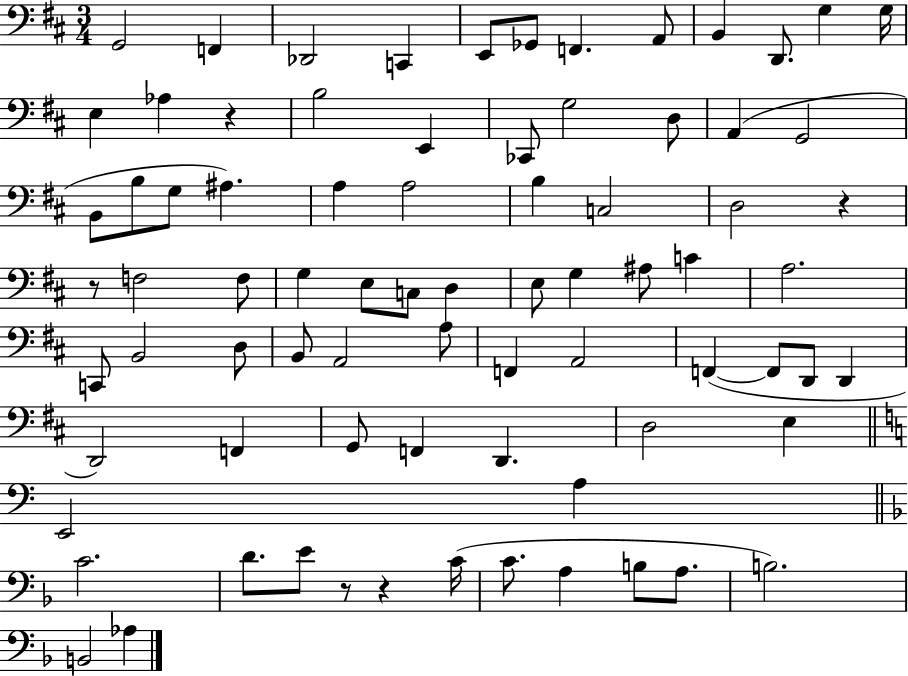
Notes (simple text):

G2/h F2/q Db2/h C2/q E2/e Gb2/e F2/q. A2/e B2/q D2/e. G3/q G3/s E3/q Ab3/q R/q B3/h E2/q Cb2/e G3/h D3/e A2/q G2/h B2/e B3/e G3/e A#3/q. A3/q A3/h B3/q C3/h D3/h R/q R/e F3/h F3/e G3/q E3/e C3/e D3/q E3/e G3/q A#3/e C4/q A3/h. C2/e B2/h D3/e B2/e A2/h A3/e F2/q A2/h F2/q F2/e D2/e D2/q D2/h F2/q G2/e F2/q D2/q. D3/h E3/q E2/h A3/q C4/h. D4/e. E4/e R/e R/q C4/s C4/e. A3/q B3/e A3/e. B3/h. B2/h Ab3/q